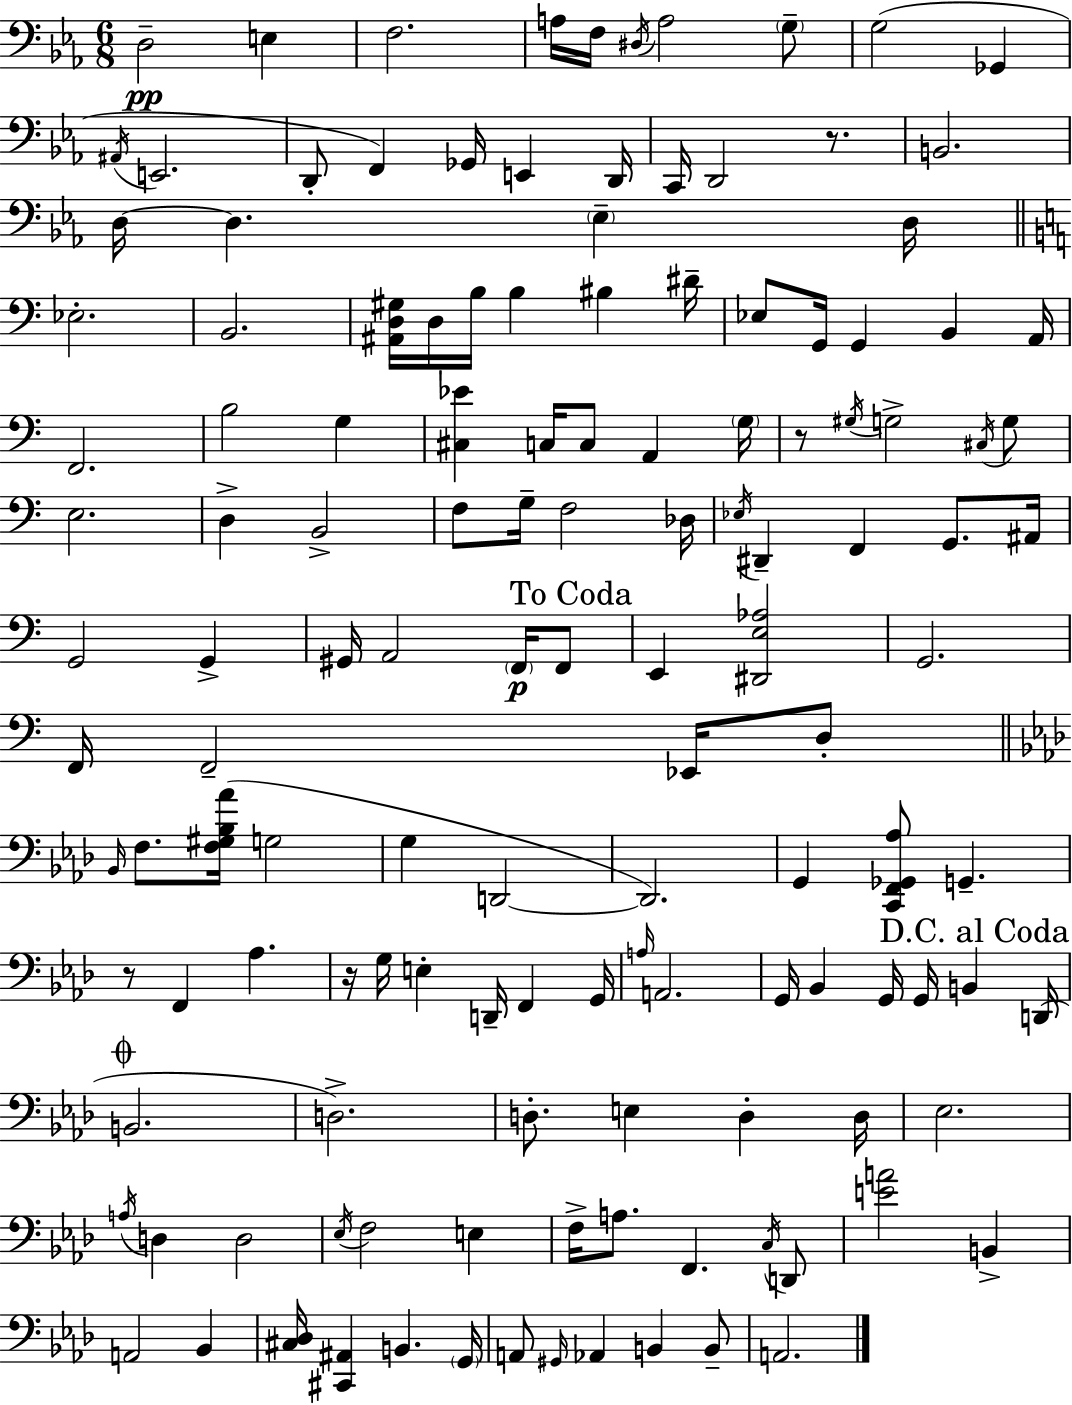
{
  \clef bass
  \numericTimeSignature
  \time 6/8
  \key ees \major
  d2--\pp e4 | f2. | a16 f16 \acciaccatura { dis16 } a2 \parenthesize g8-- | g2( ges,4 | \break \acciaccatura { ais,16 } e,2. | d,8-. f,4) ges,16 e,4 d,16 | c,16 d,2 r8. | b,2. | \break d16~ d4. \parenthesize ees4-- d16 | \bar "||" \break \key c \major ees2.-. | b,2. | <ais, d gis>16 d16 b16 b4 bis4 dis'16-- | ees8 g,16 g,4 b,4 a,16 | \break f,2. | b2 g4 | <cis ees'>4 c16 c8 a,4 \parenthesize g16 | r8 \acciaccatura { gis16 } g2-> \acciaccatura { cis16 } g8 | \break e2. | d4-> b,2-> | f8 g16-- f2 des16 | \acciaccatura { ees16 } dis,4-- f,4 g,8. ais,16 | \break g,2 g,4-> | gis,16 a,2 \parenthesize f,16\p f,8 | \once \override Score.RehearsalMark.break-visibility = #begin-of-line-invisible \once \override Score.RehearsalMark.self-alignment-X = #RIGHT \mark "To Coda" e,4 <dis, e aes>2 | g,2. | \break f,16 f,2-- ees,16 d8-. | \bar "||" \break \key f \minor \grace { bes,16 } f8. <f gis bes aes'>16( g2 | g4 d,2~ | d,2.) | g,4 <c, f, ges, aes>8 g,4.-- | \break r8 f,4 aes4. | r16 g16 e4-. d,16-- f,4 g,16 | \grace { a16 } a,2. | g,16 bes,4 g,16 g,16 b,4 d,16( | \break \once \override Score.RehearsalMark.break-visibility = #begin-of-line-invisible \once \override Score.RehearsalMark.self-alignment-X = #RIGHT \mark "D.C. al Coda" <>^\markup { \musicglyph "scripts.coda" } b,2. | d2.->) | d8.-. e4 d4-. d16 | ees2. | \break \acciaccatura { a16 } d4 d2 | \acciaccatura { ees16 } f2 e4 | f16-> a8. f,4. \acciaccatura { c16 } d,8 | <e' a'>2 b,4-> | \break a,2 bes,4 | <cis des>16 <cis, ais,>4 b,4. \parenthesize g,16 | a,8 \grace { gis,16 } aes,4 b,4 b,8-- | a,2. | \break \bar "|."
}